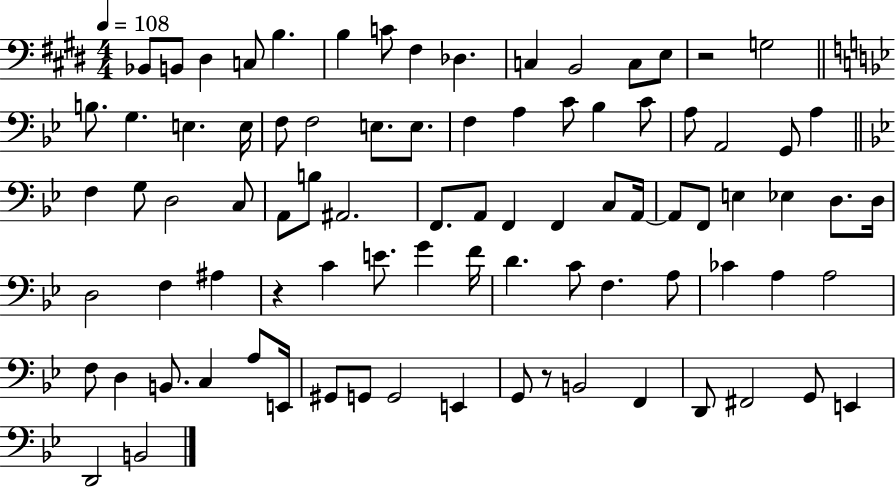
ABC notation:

X:1
T:
M:4/4
L:1/8
Q:1/4=108
K:E clef=bass
_B,, =B,, D,2 =C, =B,3 | B,2 =C F,2 _D,3 | =C,2 B,,4 =C, E, | z4 =G,4 ||
K:Bb clef=bass
=B,3/2 G,3 =E,3 =E,/2 | F, F,4 =E,3/2 =E,3/2 | F,2 A,2 C B,2 C | A, A,,4 G,, A,2 ||
K:Bb clef=bass
F,2 G, D,4 C, | A,, =B, ^A,,6 | F,,3/2 A,, F,,2 F,,2 C, A,,/2- | A,, F,, =E,2 _E,2 D,3/2 D,/2 |
D,4 F,2 ^A,2 | z2 C2 =E3/2 G2 F/2 | D3 C F,3 A, | _C2 A,2 A,4 |
F, D,2 =B,,3/2 C,2 A, =E,,/2 | ^G,, =G,, =G,,4 =E,,2 | G,, z =B,,4 F,,2 | D,, ^F,,4 G,, =E,,2 |
D,,4 =B,,4 |]